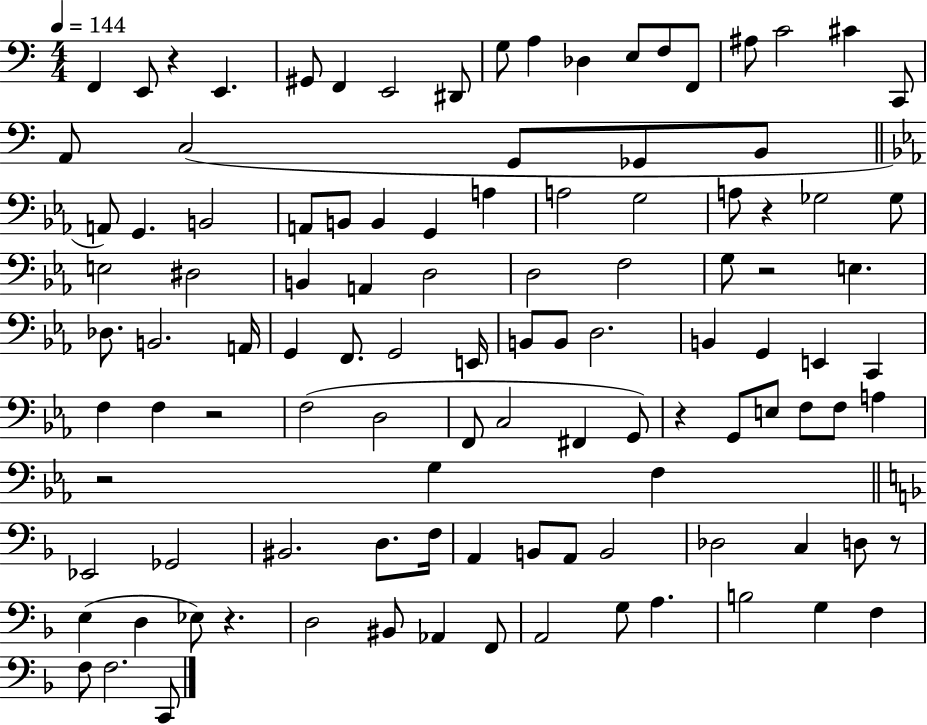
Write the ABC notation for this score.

X:1
T:
M:4/4
L:1/8
Q:1/4=144
K:C clef=bass
F,,2 E,, z2 E,,3 | ^G,, F,,2 E,,4 ^D,, | G, A,2 _D,2 E, F, F,, | ^A, C4 ^C2 =C,, |
A,, (C,4 G,, _G,, B,, ||
K:Cm clef=bass
=A,,) G,,3 =B,,4 | =A,, =B,, =B,,2 G,,2 =A,2 | =A,4 G,4 | =A, z2 _G,4 _G, |
=E,4 ^D,4 | =B,,2 =A,,2 D,4 | D,4 F,4 | G, z4 =E,3 |
_D,3/2 =B,,6 =A,,/2 | G,,2 F,,3/2 G,,4 =E,,/2 | =B,, =B,, D,6 | =B,,2 G,,2 =E,,2 C,,2 |
F,2 F,2 z4 | (F,4 D,4 | F,, C,4 ^F,,2 G,,) | z2 G,, =E, F, F, =A,2 |
z4 G,2 F,2 ||
K:F clef=bass
_E,,4 _G,,4 | ^B,,6 D,3/2 F,/2 | A,,2 =B,, A,, =B,,4 | _D,4 C,2 =D, z |
(E,2 D,2 _E,) z3 | D,4 ^B,, _A,,2 F,, | A,,4 G, A,3 | =B,4 G,2 F,2 |
F, F,6 C,, |]